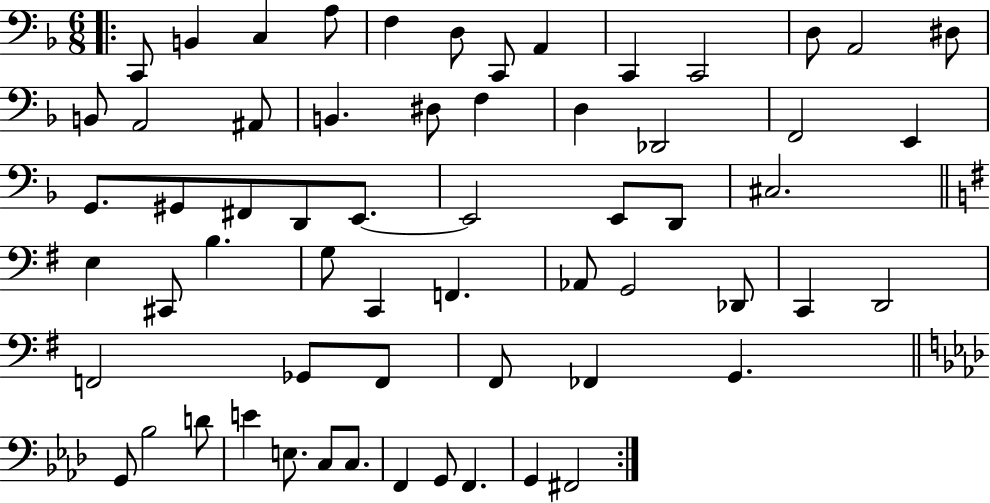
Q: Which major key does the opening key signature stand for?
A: F major